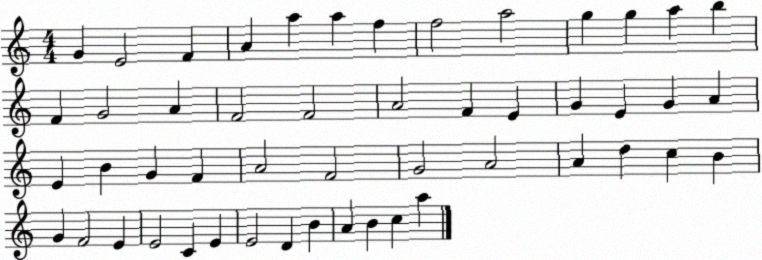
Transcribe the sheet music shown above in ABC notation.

X:1
T:
M:4/4
L:1/8
K:C
G2 E4 F2 | A2 a2 a2 f2 | f4 a4 | g2 g2 a2 b2 |
F2 G4 A2 | F4 F4 | A4 F2 E2 | G2 E2 G2 A2 |
E2 B2 G2 F2 | A4 F4 | G4 A4 | A2 d2 c2 B2 |
G2 F4 E2 | E4 C2 E2 | E4 D2 B2 | A2 B2 c2 a2 |]